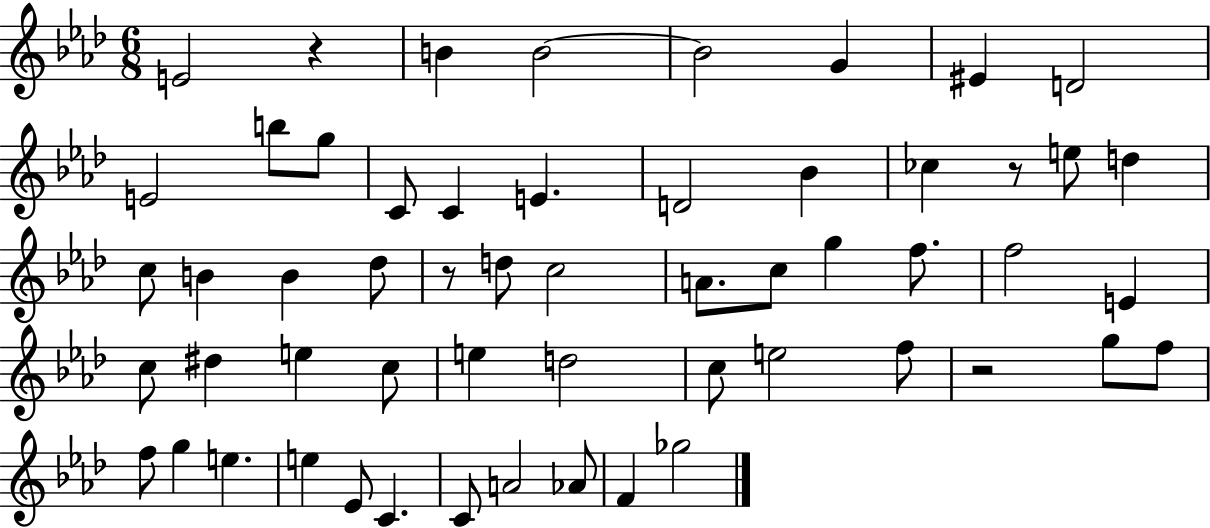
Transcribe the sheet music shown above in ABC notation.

X:1
T:
M:6/8
L:1/8
K:Ab
=E4 z2 | =B2 =B4- | =B4 G2 | ^E2 =D4 |
=E4 =b g | C C2 =E3 | =D4 B2 | _c2 z =e =d2 |
c =B2 =B2 d | z =d c4 | =A3/2 c g2 f3/2 | f4 =E2 |
c ^d2 =e2 c | =e2 =d4 | c =e4 f | z4 g f |
f g2 =e3 | =e2 _E C3 | C =A4 _A | F2 _g4 |]